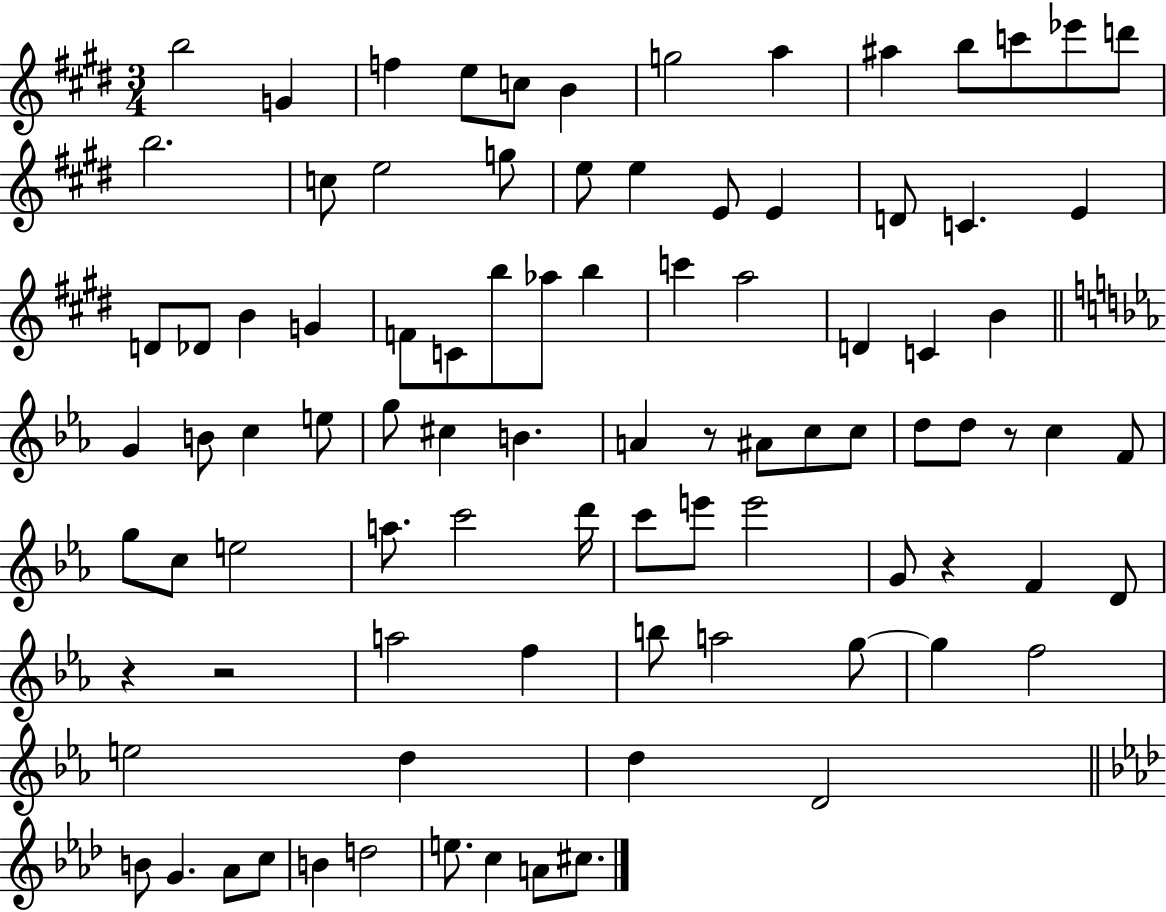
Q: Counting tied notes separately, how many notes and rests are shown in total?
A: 91